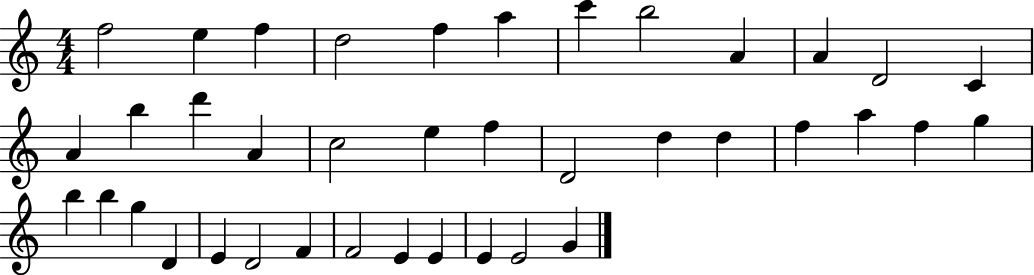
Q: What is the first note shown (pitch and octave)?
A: F5